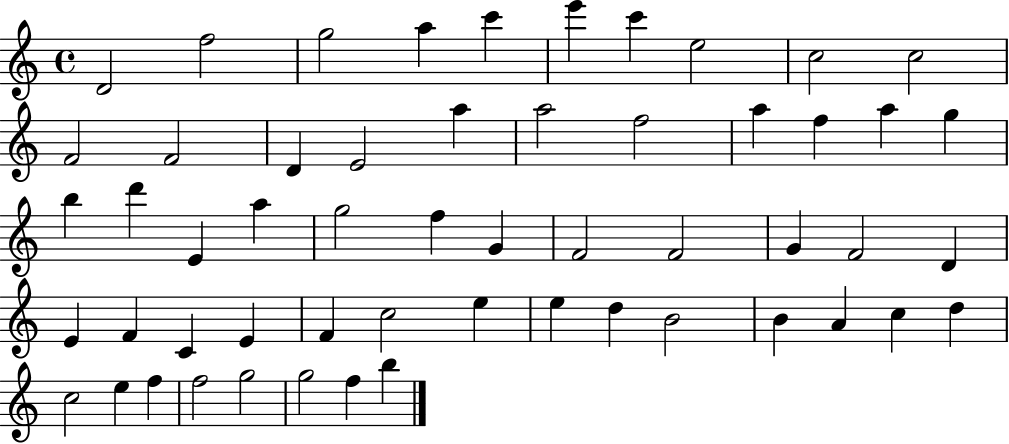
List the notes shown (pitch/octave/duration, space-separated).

D4/h F5/h G5/h A5/q C6/q E6/q C6/q E5/h C5/h C5/h F4/h F4/h D4/q E4/h A5/q A5/h F5/h A5/q F5/q A5/q G5/q B5/q D6/q E4/q A5/q G5/h F5/q G4/q F4/h F4/h G4/q F4/h D4/q E4/q F4/q C4/q E4/q F4/q C5/h E5/q E5/q D5/q B4/h B4/q A4/q C5/q D5/q C5/h E5/q F5/q F5/h G5/h G5/h F5/q B5/q